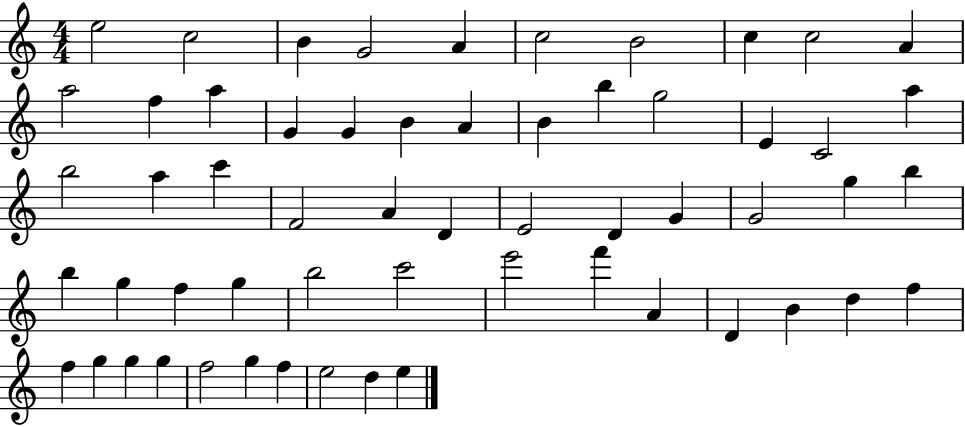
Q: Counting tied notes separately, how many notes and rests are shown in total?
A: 58